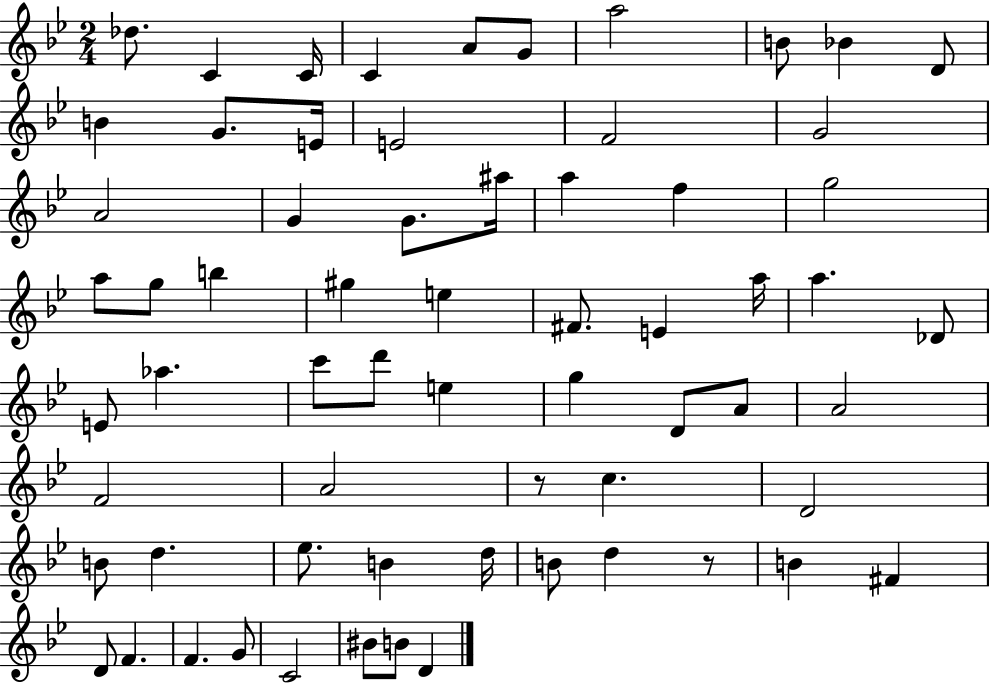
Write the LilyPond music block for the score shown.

{
  \clef treble
  \numericTimeSignature
  \time 2/4
  \key bes \major
  des''8. c'4 c'16 | c'4 a'8 g'8 | a''2 | b'8 bes'4 d'8 | \break b'4 g'8. e'16 | e'2 | f'2 | g'2 | \break a'2 | g'4 g'8. ais''16 | a''4 f''4 | g''2 | \break a''8 g''8 b''4 | gis''4 e''4 | fis'8. e'4 a''16 | a''4. des'8 | \break e'8 aes''4. | c'''8 d'''8 e''4 | g''4 d'8 a'8 | a'2 | \break f'2 | a'2 | r8 c''4. | d'2 | \break b'8 d''4. | ees''8. b'4 d''16 | b'8 d''4 r8 | b'4 fis'4 | \break d'8 f'4. | f'4. g'8 | c'2 | bis'8 b'8 d'4 | \break \bar "|."
}